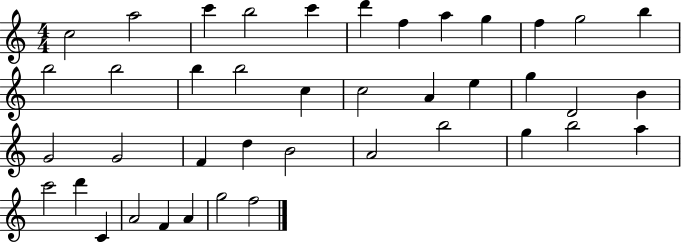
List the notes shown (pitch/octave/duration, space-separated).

C5/h A5/h C6/q B5/h C6/q D6/q F5/q A5/q G5/q F5/q G5/h B5/q B5/h B5/h B5/q B5/h C5/q C5/h A4/q E5/q G5/q D4/h B4/q G4/h G4/h F4/q D5/q B4/h A4/h B5/h G5/q B5/h A5/q C6/h D6/q C4/q A4/h F4/q A4/q G5/h F5/h